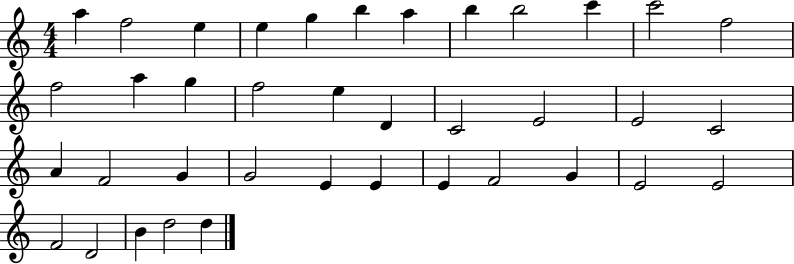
A5/q F5/h E5/q E5/q G5/q B5/q A5/q B5/q B5/h C6/q C6/h F5/h F5/h A5/q G5/q F5/h E5/q D4/q C4/h E4/h E4/h C4/h A4/q F4/h G4/q G4/h E4/q E4/q E4/q F4/h G4/q E4/h E4/h F4/h D4/h B4/q D5/h D5/q